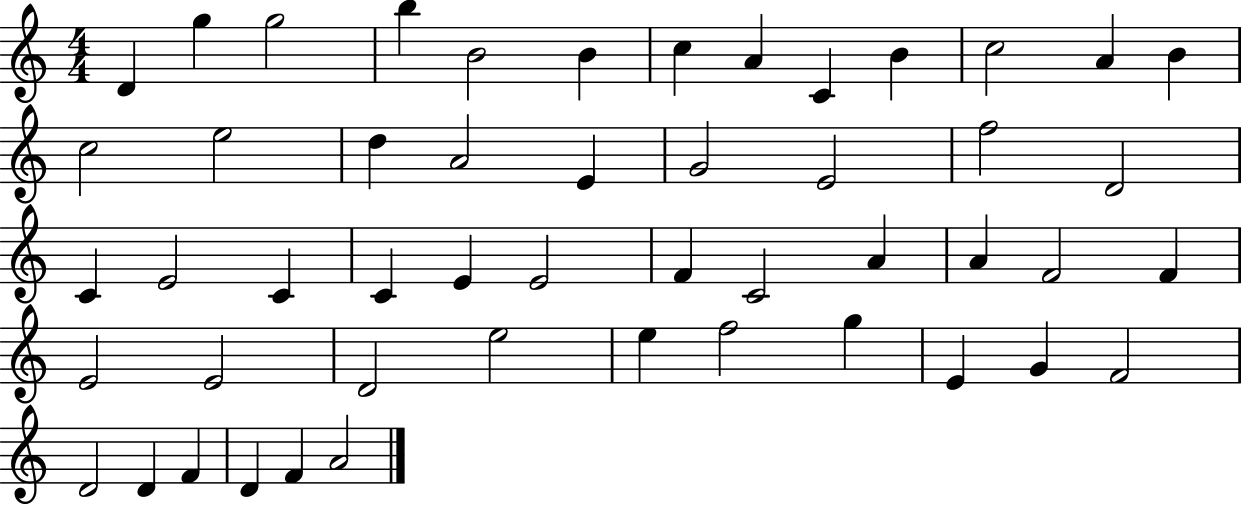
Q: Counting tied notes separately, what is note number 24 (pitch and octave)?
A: E4